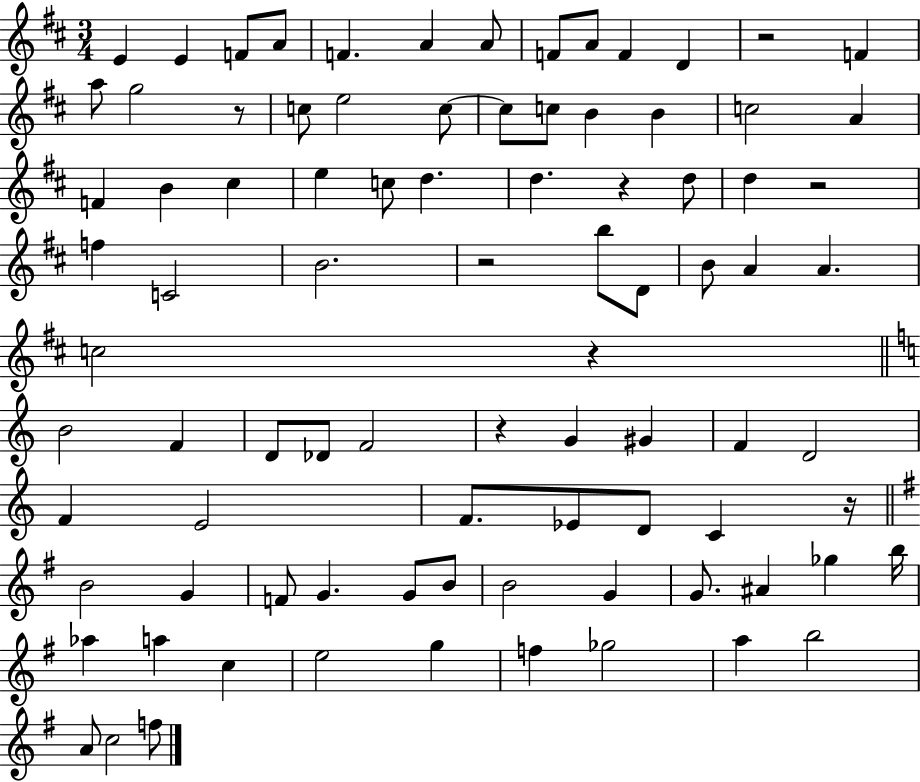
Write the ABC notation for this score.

X:1
T:
M:3/4
L:1/8
K:D
E2 E2 =F A | =F3 A2 A | =F A =F2 D2 | z4 =F2 |
a g4 z | =c e4 =c- | =c =c B2 B2 | =c4 A2 |
=F2 B2 c2 | e2 =c d3 | d3 z2 d | d2 z4 |
=f2 =C4 | B6 | z4 b D | B A2 A3 |
=c4 z2 ||
K:C
B4 F2 | D _D F4 | z2 G2 ^G2 | F2 D4 |
F2 E4 | F3/2 _E D C2 z/2 ||
K:Em
B4 G2 | =F G3 G B | B4 G2 | G3/2 ^A2 _g2 b/2 |
_a2 =a2 c2 | e4 g2 | =f2 _g4 | a2 b4 |
A c4 =f |]